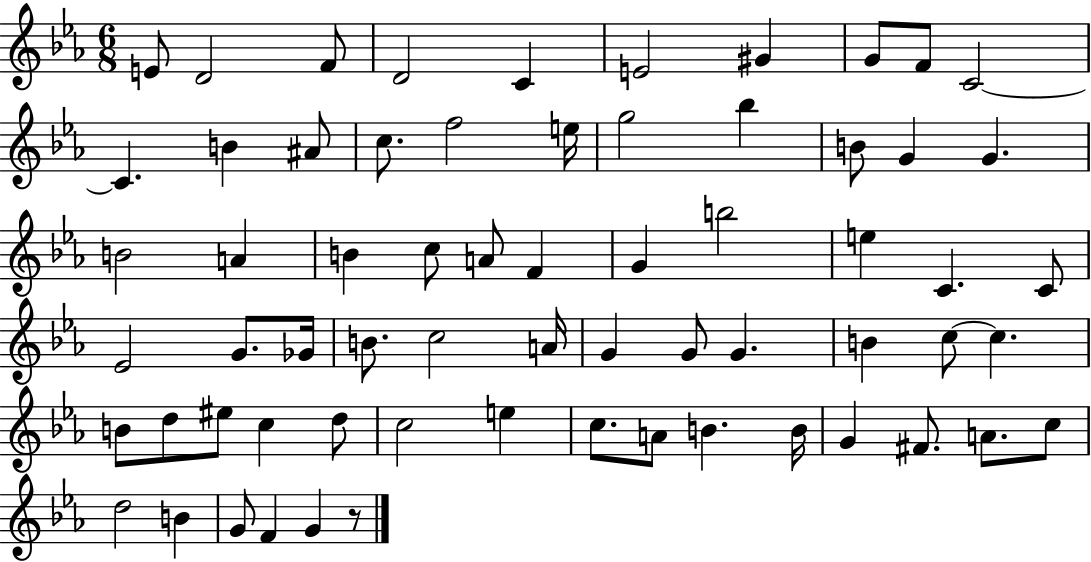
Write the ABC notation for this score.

X:1
T:
M:6/8
L:1/8
K:Eb
=E D4 F | D4 C2 | =E4 ^G2 | G F C4- |
C3 =B2 ^A | c3/2 f4 =e/2 | g4 b2 | =B G2 G3 |
=B4 =A2 | =B2 c =A F2 | G2 =b4 | =e2 C3 C |
E4 G3/2 _G/2 | =B3/2 c4 =A/2 | G2 G G3 | =B2 c- c3 |
=B d ^e c2 d | c4 =e2 | c3/2 =A =B3 =B/2 | G2 ^F3/2 =A3/2 c |
d4 =B2 | G F2 G2 z |]